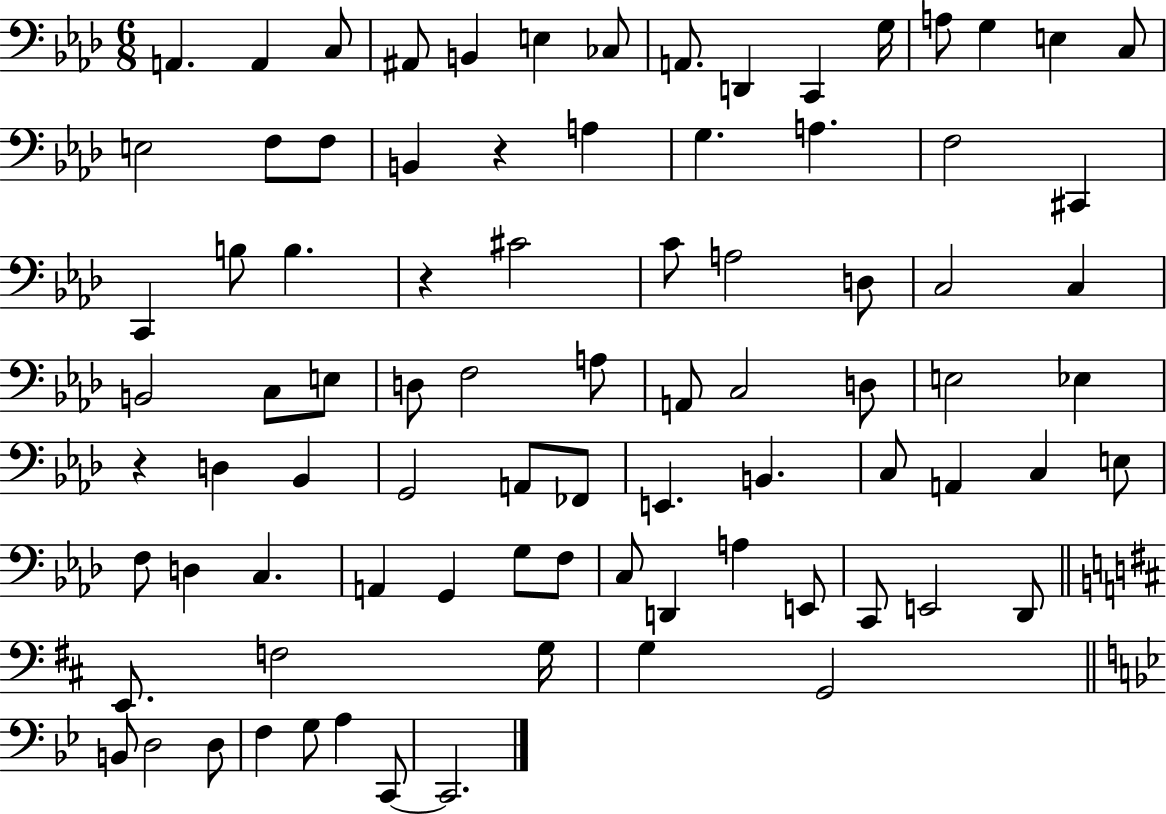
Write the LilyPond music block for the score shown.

{
  \clef bass
  \numericTimeSignature
  \time 6/8
  \key aes \major
  a,4. a,4 c8 | ais,8 b,4 e4 ces8 | a,8. d,4 c,4 g16 | a8 g4 e4 c8 | \break e2 f8 f8 | b,4 r4 a4 | g4. a4. | f2 cis,4 | \break c,4 b8 b4. | r4 cis'2 | c'8 a2 d8 | c2 c4 | \break b,2 c8 e8 | d8 f2 a8 | a,8 c2 d8 | e2 ees4 | \break r4 d4 bes,4 | g,2 a,8 fes,8 | e,4. b,4. | c8 a,4 c4 e8 | \break f8 d4 c4. | a,4 g,4 g8 f8 | c8 d,4 a4 e,8 | c,8 e,2 des,8 | \break \bar "||" \break \key d \major e,8. f2 g16 | g4 g,2 | \bar "||" \break \key bes \major b,8 d2 d8 | f4 g8 a4 c,8~ | c,2. | \bar "|."
}